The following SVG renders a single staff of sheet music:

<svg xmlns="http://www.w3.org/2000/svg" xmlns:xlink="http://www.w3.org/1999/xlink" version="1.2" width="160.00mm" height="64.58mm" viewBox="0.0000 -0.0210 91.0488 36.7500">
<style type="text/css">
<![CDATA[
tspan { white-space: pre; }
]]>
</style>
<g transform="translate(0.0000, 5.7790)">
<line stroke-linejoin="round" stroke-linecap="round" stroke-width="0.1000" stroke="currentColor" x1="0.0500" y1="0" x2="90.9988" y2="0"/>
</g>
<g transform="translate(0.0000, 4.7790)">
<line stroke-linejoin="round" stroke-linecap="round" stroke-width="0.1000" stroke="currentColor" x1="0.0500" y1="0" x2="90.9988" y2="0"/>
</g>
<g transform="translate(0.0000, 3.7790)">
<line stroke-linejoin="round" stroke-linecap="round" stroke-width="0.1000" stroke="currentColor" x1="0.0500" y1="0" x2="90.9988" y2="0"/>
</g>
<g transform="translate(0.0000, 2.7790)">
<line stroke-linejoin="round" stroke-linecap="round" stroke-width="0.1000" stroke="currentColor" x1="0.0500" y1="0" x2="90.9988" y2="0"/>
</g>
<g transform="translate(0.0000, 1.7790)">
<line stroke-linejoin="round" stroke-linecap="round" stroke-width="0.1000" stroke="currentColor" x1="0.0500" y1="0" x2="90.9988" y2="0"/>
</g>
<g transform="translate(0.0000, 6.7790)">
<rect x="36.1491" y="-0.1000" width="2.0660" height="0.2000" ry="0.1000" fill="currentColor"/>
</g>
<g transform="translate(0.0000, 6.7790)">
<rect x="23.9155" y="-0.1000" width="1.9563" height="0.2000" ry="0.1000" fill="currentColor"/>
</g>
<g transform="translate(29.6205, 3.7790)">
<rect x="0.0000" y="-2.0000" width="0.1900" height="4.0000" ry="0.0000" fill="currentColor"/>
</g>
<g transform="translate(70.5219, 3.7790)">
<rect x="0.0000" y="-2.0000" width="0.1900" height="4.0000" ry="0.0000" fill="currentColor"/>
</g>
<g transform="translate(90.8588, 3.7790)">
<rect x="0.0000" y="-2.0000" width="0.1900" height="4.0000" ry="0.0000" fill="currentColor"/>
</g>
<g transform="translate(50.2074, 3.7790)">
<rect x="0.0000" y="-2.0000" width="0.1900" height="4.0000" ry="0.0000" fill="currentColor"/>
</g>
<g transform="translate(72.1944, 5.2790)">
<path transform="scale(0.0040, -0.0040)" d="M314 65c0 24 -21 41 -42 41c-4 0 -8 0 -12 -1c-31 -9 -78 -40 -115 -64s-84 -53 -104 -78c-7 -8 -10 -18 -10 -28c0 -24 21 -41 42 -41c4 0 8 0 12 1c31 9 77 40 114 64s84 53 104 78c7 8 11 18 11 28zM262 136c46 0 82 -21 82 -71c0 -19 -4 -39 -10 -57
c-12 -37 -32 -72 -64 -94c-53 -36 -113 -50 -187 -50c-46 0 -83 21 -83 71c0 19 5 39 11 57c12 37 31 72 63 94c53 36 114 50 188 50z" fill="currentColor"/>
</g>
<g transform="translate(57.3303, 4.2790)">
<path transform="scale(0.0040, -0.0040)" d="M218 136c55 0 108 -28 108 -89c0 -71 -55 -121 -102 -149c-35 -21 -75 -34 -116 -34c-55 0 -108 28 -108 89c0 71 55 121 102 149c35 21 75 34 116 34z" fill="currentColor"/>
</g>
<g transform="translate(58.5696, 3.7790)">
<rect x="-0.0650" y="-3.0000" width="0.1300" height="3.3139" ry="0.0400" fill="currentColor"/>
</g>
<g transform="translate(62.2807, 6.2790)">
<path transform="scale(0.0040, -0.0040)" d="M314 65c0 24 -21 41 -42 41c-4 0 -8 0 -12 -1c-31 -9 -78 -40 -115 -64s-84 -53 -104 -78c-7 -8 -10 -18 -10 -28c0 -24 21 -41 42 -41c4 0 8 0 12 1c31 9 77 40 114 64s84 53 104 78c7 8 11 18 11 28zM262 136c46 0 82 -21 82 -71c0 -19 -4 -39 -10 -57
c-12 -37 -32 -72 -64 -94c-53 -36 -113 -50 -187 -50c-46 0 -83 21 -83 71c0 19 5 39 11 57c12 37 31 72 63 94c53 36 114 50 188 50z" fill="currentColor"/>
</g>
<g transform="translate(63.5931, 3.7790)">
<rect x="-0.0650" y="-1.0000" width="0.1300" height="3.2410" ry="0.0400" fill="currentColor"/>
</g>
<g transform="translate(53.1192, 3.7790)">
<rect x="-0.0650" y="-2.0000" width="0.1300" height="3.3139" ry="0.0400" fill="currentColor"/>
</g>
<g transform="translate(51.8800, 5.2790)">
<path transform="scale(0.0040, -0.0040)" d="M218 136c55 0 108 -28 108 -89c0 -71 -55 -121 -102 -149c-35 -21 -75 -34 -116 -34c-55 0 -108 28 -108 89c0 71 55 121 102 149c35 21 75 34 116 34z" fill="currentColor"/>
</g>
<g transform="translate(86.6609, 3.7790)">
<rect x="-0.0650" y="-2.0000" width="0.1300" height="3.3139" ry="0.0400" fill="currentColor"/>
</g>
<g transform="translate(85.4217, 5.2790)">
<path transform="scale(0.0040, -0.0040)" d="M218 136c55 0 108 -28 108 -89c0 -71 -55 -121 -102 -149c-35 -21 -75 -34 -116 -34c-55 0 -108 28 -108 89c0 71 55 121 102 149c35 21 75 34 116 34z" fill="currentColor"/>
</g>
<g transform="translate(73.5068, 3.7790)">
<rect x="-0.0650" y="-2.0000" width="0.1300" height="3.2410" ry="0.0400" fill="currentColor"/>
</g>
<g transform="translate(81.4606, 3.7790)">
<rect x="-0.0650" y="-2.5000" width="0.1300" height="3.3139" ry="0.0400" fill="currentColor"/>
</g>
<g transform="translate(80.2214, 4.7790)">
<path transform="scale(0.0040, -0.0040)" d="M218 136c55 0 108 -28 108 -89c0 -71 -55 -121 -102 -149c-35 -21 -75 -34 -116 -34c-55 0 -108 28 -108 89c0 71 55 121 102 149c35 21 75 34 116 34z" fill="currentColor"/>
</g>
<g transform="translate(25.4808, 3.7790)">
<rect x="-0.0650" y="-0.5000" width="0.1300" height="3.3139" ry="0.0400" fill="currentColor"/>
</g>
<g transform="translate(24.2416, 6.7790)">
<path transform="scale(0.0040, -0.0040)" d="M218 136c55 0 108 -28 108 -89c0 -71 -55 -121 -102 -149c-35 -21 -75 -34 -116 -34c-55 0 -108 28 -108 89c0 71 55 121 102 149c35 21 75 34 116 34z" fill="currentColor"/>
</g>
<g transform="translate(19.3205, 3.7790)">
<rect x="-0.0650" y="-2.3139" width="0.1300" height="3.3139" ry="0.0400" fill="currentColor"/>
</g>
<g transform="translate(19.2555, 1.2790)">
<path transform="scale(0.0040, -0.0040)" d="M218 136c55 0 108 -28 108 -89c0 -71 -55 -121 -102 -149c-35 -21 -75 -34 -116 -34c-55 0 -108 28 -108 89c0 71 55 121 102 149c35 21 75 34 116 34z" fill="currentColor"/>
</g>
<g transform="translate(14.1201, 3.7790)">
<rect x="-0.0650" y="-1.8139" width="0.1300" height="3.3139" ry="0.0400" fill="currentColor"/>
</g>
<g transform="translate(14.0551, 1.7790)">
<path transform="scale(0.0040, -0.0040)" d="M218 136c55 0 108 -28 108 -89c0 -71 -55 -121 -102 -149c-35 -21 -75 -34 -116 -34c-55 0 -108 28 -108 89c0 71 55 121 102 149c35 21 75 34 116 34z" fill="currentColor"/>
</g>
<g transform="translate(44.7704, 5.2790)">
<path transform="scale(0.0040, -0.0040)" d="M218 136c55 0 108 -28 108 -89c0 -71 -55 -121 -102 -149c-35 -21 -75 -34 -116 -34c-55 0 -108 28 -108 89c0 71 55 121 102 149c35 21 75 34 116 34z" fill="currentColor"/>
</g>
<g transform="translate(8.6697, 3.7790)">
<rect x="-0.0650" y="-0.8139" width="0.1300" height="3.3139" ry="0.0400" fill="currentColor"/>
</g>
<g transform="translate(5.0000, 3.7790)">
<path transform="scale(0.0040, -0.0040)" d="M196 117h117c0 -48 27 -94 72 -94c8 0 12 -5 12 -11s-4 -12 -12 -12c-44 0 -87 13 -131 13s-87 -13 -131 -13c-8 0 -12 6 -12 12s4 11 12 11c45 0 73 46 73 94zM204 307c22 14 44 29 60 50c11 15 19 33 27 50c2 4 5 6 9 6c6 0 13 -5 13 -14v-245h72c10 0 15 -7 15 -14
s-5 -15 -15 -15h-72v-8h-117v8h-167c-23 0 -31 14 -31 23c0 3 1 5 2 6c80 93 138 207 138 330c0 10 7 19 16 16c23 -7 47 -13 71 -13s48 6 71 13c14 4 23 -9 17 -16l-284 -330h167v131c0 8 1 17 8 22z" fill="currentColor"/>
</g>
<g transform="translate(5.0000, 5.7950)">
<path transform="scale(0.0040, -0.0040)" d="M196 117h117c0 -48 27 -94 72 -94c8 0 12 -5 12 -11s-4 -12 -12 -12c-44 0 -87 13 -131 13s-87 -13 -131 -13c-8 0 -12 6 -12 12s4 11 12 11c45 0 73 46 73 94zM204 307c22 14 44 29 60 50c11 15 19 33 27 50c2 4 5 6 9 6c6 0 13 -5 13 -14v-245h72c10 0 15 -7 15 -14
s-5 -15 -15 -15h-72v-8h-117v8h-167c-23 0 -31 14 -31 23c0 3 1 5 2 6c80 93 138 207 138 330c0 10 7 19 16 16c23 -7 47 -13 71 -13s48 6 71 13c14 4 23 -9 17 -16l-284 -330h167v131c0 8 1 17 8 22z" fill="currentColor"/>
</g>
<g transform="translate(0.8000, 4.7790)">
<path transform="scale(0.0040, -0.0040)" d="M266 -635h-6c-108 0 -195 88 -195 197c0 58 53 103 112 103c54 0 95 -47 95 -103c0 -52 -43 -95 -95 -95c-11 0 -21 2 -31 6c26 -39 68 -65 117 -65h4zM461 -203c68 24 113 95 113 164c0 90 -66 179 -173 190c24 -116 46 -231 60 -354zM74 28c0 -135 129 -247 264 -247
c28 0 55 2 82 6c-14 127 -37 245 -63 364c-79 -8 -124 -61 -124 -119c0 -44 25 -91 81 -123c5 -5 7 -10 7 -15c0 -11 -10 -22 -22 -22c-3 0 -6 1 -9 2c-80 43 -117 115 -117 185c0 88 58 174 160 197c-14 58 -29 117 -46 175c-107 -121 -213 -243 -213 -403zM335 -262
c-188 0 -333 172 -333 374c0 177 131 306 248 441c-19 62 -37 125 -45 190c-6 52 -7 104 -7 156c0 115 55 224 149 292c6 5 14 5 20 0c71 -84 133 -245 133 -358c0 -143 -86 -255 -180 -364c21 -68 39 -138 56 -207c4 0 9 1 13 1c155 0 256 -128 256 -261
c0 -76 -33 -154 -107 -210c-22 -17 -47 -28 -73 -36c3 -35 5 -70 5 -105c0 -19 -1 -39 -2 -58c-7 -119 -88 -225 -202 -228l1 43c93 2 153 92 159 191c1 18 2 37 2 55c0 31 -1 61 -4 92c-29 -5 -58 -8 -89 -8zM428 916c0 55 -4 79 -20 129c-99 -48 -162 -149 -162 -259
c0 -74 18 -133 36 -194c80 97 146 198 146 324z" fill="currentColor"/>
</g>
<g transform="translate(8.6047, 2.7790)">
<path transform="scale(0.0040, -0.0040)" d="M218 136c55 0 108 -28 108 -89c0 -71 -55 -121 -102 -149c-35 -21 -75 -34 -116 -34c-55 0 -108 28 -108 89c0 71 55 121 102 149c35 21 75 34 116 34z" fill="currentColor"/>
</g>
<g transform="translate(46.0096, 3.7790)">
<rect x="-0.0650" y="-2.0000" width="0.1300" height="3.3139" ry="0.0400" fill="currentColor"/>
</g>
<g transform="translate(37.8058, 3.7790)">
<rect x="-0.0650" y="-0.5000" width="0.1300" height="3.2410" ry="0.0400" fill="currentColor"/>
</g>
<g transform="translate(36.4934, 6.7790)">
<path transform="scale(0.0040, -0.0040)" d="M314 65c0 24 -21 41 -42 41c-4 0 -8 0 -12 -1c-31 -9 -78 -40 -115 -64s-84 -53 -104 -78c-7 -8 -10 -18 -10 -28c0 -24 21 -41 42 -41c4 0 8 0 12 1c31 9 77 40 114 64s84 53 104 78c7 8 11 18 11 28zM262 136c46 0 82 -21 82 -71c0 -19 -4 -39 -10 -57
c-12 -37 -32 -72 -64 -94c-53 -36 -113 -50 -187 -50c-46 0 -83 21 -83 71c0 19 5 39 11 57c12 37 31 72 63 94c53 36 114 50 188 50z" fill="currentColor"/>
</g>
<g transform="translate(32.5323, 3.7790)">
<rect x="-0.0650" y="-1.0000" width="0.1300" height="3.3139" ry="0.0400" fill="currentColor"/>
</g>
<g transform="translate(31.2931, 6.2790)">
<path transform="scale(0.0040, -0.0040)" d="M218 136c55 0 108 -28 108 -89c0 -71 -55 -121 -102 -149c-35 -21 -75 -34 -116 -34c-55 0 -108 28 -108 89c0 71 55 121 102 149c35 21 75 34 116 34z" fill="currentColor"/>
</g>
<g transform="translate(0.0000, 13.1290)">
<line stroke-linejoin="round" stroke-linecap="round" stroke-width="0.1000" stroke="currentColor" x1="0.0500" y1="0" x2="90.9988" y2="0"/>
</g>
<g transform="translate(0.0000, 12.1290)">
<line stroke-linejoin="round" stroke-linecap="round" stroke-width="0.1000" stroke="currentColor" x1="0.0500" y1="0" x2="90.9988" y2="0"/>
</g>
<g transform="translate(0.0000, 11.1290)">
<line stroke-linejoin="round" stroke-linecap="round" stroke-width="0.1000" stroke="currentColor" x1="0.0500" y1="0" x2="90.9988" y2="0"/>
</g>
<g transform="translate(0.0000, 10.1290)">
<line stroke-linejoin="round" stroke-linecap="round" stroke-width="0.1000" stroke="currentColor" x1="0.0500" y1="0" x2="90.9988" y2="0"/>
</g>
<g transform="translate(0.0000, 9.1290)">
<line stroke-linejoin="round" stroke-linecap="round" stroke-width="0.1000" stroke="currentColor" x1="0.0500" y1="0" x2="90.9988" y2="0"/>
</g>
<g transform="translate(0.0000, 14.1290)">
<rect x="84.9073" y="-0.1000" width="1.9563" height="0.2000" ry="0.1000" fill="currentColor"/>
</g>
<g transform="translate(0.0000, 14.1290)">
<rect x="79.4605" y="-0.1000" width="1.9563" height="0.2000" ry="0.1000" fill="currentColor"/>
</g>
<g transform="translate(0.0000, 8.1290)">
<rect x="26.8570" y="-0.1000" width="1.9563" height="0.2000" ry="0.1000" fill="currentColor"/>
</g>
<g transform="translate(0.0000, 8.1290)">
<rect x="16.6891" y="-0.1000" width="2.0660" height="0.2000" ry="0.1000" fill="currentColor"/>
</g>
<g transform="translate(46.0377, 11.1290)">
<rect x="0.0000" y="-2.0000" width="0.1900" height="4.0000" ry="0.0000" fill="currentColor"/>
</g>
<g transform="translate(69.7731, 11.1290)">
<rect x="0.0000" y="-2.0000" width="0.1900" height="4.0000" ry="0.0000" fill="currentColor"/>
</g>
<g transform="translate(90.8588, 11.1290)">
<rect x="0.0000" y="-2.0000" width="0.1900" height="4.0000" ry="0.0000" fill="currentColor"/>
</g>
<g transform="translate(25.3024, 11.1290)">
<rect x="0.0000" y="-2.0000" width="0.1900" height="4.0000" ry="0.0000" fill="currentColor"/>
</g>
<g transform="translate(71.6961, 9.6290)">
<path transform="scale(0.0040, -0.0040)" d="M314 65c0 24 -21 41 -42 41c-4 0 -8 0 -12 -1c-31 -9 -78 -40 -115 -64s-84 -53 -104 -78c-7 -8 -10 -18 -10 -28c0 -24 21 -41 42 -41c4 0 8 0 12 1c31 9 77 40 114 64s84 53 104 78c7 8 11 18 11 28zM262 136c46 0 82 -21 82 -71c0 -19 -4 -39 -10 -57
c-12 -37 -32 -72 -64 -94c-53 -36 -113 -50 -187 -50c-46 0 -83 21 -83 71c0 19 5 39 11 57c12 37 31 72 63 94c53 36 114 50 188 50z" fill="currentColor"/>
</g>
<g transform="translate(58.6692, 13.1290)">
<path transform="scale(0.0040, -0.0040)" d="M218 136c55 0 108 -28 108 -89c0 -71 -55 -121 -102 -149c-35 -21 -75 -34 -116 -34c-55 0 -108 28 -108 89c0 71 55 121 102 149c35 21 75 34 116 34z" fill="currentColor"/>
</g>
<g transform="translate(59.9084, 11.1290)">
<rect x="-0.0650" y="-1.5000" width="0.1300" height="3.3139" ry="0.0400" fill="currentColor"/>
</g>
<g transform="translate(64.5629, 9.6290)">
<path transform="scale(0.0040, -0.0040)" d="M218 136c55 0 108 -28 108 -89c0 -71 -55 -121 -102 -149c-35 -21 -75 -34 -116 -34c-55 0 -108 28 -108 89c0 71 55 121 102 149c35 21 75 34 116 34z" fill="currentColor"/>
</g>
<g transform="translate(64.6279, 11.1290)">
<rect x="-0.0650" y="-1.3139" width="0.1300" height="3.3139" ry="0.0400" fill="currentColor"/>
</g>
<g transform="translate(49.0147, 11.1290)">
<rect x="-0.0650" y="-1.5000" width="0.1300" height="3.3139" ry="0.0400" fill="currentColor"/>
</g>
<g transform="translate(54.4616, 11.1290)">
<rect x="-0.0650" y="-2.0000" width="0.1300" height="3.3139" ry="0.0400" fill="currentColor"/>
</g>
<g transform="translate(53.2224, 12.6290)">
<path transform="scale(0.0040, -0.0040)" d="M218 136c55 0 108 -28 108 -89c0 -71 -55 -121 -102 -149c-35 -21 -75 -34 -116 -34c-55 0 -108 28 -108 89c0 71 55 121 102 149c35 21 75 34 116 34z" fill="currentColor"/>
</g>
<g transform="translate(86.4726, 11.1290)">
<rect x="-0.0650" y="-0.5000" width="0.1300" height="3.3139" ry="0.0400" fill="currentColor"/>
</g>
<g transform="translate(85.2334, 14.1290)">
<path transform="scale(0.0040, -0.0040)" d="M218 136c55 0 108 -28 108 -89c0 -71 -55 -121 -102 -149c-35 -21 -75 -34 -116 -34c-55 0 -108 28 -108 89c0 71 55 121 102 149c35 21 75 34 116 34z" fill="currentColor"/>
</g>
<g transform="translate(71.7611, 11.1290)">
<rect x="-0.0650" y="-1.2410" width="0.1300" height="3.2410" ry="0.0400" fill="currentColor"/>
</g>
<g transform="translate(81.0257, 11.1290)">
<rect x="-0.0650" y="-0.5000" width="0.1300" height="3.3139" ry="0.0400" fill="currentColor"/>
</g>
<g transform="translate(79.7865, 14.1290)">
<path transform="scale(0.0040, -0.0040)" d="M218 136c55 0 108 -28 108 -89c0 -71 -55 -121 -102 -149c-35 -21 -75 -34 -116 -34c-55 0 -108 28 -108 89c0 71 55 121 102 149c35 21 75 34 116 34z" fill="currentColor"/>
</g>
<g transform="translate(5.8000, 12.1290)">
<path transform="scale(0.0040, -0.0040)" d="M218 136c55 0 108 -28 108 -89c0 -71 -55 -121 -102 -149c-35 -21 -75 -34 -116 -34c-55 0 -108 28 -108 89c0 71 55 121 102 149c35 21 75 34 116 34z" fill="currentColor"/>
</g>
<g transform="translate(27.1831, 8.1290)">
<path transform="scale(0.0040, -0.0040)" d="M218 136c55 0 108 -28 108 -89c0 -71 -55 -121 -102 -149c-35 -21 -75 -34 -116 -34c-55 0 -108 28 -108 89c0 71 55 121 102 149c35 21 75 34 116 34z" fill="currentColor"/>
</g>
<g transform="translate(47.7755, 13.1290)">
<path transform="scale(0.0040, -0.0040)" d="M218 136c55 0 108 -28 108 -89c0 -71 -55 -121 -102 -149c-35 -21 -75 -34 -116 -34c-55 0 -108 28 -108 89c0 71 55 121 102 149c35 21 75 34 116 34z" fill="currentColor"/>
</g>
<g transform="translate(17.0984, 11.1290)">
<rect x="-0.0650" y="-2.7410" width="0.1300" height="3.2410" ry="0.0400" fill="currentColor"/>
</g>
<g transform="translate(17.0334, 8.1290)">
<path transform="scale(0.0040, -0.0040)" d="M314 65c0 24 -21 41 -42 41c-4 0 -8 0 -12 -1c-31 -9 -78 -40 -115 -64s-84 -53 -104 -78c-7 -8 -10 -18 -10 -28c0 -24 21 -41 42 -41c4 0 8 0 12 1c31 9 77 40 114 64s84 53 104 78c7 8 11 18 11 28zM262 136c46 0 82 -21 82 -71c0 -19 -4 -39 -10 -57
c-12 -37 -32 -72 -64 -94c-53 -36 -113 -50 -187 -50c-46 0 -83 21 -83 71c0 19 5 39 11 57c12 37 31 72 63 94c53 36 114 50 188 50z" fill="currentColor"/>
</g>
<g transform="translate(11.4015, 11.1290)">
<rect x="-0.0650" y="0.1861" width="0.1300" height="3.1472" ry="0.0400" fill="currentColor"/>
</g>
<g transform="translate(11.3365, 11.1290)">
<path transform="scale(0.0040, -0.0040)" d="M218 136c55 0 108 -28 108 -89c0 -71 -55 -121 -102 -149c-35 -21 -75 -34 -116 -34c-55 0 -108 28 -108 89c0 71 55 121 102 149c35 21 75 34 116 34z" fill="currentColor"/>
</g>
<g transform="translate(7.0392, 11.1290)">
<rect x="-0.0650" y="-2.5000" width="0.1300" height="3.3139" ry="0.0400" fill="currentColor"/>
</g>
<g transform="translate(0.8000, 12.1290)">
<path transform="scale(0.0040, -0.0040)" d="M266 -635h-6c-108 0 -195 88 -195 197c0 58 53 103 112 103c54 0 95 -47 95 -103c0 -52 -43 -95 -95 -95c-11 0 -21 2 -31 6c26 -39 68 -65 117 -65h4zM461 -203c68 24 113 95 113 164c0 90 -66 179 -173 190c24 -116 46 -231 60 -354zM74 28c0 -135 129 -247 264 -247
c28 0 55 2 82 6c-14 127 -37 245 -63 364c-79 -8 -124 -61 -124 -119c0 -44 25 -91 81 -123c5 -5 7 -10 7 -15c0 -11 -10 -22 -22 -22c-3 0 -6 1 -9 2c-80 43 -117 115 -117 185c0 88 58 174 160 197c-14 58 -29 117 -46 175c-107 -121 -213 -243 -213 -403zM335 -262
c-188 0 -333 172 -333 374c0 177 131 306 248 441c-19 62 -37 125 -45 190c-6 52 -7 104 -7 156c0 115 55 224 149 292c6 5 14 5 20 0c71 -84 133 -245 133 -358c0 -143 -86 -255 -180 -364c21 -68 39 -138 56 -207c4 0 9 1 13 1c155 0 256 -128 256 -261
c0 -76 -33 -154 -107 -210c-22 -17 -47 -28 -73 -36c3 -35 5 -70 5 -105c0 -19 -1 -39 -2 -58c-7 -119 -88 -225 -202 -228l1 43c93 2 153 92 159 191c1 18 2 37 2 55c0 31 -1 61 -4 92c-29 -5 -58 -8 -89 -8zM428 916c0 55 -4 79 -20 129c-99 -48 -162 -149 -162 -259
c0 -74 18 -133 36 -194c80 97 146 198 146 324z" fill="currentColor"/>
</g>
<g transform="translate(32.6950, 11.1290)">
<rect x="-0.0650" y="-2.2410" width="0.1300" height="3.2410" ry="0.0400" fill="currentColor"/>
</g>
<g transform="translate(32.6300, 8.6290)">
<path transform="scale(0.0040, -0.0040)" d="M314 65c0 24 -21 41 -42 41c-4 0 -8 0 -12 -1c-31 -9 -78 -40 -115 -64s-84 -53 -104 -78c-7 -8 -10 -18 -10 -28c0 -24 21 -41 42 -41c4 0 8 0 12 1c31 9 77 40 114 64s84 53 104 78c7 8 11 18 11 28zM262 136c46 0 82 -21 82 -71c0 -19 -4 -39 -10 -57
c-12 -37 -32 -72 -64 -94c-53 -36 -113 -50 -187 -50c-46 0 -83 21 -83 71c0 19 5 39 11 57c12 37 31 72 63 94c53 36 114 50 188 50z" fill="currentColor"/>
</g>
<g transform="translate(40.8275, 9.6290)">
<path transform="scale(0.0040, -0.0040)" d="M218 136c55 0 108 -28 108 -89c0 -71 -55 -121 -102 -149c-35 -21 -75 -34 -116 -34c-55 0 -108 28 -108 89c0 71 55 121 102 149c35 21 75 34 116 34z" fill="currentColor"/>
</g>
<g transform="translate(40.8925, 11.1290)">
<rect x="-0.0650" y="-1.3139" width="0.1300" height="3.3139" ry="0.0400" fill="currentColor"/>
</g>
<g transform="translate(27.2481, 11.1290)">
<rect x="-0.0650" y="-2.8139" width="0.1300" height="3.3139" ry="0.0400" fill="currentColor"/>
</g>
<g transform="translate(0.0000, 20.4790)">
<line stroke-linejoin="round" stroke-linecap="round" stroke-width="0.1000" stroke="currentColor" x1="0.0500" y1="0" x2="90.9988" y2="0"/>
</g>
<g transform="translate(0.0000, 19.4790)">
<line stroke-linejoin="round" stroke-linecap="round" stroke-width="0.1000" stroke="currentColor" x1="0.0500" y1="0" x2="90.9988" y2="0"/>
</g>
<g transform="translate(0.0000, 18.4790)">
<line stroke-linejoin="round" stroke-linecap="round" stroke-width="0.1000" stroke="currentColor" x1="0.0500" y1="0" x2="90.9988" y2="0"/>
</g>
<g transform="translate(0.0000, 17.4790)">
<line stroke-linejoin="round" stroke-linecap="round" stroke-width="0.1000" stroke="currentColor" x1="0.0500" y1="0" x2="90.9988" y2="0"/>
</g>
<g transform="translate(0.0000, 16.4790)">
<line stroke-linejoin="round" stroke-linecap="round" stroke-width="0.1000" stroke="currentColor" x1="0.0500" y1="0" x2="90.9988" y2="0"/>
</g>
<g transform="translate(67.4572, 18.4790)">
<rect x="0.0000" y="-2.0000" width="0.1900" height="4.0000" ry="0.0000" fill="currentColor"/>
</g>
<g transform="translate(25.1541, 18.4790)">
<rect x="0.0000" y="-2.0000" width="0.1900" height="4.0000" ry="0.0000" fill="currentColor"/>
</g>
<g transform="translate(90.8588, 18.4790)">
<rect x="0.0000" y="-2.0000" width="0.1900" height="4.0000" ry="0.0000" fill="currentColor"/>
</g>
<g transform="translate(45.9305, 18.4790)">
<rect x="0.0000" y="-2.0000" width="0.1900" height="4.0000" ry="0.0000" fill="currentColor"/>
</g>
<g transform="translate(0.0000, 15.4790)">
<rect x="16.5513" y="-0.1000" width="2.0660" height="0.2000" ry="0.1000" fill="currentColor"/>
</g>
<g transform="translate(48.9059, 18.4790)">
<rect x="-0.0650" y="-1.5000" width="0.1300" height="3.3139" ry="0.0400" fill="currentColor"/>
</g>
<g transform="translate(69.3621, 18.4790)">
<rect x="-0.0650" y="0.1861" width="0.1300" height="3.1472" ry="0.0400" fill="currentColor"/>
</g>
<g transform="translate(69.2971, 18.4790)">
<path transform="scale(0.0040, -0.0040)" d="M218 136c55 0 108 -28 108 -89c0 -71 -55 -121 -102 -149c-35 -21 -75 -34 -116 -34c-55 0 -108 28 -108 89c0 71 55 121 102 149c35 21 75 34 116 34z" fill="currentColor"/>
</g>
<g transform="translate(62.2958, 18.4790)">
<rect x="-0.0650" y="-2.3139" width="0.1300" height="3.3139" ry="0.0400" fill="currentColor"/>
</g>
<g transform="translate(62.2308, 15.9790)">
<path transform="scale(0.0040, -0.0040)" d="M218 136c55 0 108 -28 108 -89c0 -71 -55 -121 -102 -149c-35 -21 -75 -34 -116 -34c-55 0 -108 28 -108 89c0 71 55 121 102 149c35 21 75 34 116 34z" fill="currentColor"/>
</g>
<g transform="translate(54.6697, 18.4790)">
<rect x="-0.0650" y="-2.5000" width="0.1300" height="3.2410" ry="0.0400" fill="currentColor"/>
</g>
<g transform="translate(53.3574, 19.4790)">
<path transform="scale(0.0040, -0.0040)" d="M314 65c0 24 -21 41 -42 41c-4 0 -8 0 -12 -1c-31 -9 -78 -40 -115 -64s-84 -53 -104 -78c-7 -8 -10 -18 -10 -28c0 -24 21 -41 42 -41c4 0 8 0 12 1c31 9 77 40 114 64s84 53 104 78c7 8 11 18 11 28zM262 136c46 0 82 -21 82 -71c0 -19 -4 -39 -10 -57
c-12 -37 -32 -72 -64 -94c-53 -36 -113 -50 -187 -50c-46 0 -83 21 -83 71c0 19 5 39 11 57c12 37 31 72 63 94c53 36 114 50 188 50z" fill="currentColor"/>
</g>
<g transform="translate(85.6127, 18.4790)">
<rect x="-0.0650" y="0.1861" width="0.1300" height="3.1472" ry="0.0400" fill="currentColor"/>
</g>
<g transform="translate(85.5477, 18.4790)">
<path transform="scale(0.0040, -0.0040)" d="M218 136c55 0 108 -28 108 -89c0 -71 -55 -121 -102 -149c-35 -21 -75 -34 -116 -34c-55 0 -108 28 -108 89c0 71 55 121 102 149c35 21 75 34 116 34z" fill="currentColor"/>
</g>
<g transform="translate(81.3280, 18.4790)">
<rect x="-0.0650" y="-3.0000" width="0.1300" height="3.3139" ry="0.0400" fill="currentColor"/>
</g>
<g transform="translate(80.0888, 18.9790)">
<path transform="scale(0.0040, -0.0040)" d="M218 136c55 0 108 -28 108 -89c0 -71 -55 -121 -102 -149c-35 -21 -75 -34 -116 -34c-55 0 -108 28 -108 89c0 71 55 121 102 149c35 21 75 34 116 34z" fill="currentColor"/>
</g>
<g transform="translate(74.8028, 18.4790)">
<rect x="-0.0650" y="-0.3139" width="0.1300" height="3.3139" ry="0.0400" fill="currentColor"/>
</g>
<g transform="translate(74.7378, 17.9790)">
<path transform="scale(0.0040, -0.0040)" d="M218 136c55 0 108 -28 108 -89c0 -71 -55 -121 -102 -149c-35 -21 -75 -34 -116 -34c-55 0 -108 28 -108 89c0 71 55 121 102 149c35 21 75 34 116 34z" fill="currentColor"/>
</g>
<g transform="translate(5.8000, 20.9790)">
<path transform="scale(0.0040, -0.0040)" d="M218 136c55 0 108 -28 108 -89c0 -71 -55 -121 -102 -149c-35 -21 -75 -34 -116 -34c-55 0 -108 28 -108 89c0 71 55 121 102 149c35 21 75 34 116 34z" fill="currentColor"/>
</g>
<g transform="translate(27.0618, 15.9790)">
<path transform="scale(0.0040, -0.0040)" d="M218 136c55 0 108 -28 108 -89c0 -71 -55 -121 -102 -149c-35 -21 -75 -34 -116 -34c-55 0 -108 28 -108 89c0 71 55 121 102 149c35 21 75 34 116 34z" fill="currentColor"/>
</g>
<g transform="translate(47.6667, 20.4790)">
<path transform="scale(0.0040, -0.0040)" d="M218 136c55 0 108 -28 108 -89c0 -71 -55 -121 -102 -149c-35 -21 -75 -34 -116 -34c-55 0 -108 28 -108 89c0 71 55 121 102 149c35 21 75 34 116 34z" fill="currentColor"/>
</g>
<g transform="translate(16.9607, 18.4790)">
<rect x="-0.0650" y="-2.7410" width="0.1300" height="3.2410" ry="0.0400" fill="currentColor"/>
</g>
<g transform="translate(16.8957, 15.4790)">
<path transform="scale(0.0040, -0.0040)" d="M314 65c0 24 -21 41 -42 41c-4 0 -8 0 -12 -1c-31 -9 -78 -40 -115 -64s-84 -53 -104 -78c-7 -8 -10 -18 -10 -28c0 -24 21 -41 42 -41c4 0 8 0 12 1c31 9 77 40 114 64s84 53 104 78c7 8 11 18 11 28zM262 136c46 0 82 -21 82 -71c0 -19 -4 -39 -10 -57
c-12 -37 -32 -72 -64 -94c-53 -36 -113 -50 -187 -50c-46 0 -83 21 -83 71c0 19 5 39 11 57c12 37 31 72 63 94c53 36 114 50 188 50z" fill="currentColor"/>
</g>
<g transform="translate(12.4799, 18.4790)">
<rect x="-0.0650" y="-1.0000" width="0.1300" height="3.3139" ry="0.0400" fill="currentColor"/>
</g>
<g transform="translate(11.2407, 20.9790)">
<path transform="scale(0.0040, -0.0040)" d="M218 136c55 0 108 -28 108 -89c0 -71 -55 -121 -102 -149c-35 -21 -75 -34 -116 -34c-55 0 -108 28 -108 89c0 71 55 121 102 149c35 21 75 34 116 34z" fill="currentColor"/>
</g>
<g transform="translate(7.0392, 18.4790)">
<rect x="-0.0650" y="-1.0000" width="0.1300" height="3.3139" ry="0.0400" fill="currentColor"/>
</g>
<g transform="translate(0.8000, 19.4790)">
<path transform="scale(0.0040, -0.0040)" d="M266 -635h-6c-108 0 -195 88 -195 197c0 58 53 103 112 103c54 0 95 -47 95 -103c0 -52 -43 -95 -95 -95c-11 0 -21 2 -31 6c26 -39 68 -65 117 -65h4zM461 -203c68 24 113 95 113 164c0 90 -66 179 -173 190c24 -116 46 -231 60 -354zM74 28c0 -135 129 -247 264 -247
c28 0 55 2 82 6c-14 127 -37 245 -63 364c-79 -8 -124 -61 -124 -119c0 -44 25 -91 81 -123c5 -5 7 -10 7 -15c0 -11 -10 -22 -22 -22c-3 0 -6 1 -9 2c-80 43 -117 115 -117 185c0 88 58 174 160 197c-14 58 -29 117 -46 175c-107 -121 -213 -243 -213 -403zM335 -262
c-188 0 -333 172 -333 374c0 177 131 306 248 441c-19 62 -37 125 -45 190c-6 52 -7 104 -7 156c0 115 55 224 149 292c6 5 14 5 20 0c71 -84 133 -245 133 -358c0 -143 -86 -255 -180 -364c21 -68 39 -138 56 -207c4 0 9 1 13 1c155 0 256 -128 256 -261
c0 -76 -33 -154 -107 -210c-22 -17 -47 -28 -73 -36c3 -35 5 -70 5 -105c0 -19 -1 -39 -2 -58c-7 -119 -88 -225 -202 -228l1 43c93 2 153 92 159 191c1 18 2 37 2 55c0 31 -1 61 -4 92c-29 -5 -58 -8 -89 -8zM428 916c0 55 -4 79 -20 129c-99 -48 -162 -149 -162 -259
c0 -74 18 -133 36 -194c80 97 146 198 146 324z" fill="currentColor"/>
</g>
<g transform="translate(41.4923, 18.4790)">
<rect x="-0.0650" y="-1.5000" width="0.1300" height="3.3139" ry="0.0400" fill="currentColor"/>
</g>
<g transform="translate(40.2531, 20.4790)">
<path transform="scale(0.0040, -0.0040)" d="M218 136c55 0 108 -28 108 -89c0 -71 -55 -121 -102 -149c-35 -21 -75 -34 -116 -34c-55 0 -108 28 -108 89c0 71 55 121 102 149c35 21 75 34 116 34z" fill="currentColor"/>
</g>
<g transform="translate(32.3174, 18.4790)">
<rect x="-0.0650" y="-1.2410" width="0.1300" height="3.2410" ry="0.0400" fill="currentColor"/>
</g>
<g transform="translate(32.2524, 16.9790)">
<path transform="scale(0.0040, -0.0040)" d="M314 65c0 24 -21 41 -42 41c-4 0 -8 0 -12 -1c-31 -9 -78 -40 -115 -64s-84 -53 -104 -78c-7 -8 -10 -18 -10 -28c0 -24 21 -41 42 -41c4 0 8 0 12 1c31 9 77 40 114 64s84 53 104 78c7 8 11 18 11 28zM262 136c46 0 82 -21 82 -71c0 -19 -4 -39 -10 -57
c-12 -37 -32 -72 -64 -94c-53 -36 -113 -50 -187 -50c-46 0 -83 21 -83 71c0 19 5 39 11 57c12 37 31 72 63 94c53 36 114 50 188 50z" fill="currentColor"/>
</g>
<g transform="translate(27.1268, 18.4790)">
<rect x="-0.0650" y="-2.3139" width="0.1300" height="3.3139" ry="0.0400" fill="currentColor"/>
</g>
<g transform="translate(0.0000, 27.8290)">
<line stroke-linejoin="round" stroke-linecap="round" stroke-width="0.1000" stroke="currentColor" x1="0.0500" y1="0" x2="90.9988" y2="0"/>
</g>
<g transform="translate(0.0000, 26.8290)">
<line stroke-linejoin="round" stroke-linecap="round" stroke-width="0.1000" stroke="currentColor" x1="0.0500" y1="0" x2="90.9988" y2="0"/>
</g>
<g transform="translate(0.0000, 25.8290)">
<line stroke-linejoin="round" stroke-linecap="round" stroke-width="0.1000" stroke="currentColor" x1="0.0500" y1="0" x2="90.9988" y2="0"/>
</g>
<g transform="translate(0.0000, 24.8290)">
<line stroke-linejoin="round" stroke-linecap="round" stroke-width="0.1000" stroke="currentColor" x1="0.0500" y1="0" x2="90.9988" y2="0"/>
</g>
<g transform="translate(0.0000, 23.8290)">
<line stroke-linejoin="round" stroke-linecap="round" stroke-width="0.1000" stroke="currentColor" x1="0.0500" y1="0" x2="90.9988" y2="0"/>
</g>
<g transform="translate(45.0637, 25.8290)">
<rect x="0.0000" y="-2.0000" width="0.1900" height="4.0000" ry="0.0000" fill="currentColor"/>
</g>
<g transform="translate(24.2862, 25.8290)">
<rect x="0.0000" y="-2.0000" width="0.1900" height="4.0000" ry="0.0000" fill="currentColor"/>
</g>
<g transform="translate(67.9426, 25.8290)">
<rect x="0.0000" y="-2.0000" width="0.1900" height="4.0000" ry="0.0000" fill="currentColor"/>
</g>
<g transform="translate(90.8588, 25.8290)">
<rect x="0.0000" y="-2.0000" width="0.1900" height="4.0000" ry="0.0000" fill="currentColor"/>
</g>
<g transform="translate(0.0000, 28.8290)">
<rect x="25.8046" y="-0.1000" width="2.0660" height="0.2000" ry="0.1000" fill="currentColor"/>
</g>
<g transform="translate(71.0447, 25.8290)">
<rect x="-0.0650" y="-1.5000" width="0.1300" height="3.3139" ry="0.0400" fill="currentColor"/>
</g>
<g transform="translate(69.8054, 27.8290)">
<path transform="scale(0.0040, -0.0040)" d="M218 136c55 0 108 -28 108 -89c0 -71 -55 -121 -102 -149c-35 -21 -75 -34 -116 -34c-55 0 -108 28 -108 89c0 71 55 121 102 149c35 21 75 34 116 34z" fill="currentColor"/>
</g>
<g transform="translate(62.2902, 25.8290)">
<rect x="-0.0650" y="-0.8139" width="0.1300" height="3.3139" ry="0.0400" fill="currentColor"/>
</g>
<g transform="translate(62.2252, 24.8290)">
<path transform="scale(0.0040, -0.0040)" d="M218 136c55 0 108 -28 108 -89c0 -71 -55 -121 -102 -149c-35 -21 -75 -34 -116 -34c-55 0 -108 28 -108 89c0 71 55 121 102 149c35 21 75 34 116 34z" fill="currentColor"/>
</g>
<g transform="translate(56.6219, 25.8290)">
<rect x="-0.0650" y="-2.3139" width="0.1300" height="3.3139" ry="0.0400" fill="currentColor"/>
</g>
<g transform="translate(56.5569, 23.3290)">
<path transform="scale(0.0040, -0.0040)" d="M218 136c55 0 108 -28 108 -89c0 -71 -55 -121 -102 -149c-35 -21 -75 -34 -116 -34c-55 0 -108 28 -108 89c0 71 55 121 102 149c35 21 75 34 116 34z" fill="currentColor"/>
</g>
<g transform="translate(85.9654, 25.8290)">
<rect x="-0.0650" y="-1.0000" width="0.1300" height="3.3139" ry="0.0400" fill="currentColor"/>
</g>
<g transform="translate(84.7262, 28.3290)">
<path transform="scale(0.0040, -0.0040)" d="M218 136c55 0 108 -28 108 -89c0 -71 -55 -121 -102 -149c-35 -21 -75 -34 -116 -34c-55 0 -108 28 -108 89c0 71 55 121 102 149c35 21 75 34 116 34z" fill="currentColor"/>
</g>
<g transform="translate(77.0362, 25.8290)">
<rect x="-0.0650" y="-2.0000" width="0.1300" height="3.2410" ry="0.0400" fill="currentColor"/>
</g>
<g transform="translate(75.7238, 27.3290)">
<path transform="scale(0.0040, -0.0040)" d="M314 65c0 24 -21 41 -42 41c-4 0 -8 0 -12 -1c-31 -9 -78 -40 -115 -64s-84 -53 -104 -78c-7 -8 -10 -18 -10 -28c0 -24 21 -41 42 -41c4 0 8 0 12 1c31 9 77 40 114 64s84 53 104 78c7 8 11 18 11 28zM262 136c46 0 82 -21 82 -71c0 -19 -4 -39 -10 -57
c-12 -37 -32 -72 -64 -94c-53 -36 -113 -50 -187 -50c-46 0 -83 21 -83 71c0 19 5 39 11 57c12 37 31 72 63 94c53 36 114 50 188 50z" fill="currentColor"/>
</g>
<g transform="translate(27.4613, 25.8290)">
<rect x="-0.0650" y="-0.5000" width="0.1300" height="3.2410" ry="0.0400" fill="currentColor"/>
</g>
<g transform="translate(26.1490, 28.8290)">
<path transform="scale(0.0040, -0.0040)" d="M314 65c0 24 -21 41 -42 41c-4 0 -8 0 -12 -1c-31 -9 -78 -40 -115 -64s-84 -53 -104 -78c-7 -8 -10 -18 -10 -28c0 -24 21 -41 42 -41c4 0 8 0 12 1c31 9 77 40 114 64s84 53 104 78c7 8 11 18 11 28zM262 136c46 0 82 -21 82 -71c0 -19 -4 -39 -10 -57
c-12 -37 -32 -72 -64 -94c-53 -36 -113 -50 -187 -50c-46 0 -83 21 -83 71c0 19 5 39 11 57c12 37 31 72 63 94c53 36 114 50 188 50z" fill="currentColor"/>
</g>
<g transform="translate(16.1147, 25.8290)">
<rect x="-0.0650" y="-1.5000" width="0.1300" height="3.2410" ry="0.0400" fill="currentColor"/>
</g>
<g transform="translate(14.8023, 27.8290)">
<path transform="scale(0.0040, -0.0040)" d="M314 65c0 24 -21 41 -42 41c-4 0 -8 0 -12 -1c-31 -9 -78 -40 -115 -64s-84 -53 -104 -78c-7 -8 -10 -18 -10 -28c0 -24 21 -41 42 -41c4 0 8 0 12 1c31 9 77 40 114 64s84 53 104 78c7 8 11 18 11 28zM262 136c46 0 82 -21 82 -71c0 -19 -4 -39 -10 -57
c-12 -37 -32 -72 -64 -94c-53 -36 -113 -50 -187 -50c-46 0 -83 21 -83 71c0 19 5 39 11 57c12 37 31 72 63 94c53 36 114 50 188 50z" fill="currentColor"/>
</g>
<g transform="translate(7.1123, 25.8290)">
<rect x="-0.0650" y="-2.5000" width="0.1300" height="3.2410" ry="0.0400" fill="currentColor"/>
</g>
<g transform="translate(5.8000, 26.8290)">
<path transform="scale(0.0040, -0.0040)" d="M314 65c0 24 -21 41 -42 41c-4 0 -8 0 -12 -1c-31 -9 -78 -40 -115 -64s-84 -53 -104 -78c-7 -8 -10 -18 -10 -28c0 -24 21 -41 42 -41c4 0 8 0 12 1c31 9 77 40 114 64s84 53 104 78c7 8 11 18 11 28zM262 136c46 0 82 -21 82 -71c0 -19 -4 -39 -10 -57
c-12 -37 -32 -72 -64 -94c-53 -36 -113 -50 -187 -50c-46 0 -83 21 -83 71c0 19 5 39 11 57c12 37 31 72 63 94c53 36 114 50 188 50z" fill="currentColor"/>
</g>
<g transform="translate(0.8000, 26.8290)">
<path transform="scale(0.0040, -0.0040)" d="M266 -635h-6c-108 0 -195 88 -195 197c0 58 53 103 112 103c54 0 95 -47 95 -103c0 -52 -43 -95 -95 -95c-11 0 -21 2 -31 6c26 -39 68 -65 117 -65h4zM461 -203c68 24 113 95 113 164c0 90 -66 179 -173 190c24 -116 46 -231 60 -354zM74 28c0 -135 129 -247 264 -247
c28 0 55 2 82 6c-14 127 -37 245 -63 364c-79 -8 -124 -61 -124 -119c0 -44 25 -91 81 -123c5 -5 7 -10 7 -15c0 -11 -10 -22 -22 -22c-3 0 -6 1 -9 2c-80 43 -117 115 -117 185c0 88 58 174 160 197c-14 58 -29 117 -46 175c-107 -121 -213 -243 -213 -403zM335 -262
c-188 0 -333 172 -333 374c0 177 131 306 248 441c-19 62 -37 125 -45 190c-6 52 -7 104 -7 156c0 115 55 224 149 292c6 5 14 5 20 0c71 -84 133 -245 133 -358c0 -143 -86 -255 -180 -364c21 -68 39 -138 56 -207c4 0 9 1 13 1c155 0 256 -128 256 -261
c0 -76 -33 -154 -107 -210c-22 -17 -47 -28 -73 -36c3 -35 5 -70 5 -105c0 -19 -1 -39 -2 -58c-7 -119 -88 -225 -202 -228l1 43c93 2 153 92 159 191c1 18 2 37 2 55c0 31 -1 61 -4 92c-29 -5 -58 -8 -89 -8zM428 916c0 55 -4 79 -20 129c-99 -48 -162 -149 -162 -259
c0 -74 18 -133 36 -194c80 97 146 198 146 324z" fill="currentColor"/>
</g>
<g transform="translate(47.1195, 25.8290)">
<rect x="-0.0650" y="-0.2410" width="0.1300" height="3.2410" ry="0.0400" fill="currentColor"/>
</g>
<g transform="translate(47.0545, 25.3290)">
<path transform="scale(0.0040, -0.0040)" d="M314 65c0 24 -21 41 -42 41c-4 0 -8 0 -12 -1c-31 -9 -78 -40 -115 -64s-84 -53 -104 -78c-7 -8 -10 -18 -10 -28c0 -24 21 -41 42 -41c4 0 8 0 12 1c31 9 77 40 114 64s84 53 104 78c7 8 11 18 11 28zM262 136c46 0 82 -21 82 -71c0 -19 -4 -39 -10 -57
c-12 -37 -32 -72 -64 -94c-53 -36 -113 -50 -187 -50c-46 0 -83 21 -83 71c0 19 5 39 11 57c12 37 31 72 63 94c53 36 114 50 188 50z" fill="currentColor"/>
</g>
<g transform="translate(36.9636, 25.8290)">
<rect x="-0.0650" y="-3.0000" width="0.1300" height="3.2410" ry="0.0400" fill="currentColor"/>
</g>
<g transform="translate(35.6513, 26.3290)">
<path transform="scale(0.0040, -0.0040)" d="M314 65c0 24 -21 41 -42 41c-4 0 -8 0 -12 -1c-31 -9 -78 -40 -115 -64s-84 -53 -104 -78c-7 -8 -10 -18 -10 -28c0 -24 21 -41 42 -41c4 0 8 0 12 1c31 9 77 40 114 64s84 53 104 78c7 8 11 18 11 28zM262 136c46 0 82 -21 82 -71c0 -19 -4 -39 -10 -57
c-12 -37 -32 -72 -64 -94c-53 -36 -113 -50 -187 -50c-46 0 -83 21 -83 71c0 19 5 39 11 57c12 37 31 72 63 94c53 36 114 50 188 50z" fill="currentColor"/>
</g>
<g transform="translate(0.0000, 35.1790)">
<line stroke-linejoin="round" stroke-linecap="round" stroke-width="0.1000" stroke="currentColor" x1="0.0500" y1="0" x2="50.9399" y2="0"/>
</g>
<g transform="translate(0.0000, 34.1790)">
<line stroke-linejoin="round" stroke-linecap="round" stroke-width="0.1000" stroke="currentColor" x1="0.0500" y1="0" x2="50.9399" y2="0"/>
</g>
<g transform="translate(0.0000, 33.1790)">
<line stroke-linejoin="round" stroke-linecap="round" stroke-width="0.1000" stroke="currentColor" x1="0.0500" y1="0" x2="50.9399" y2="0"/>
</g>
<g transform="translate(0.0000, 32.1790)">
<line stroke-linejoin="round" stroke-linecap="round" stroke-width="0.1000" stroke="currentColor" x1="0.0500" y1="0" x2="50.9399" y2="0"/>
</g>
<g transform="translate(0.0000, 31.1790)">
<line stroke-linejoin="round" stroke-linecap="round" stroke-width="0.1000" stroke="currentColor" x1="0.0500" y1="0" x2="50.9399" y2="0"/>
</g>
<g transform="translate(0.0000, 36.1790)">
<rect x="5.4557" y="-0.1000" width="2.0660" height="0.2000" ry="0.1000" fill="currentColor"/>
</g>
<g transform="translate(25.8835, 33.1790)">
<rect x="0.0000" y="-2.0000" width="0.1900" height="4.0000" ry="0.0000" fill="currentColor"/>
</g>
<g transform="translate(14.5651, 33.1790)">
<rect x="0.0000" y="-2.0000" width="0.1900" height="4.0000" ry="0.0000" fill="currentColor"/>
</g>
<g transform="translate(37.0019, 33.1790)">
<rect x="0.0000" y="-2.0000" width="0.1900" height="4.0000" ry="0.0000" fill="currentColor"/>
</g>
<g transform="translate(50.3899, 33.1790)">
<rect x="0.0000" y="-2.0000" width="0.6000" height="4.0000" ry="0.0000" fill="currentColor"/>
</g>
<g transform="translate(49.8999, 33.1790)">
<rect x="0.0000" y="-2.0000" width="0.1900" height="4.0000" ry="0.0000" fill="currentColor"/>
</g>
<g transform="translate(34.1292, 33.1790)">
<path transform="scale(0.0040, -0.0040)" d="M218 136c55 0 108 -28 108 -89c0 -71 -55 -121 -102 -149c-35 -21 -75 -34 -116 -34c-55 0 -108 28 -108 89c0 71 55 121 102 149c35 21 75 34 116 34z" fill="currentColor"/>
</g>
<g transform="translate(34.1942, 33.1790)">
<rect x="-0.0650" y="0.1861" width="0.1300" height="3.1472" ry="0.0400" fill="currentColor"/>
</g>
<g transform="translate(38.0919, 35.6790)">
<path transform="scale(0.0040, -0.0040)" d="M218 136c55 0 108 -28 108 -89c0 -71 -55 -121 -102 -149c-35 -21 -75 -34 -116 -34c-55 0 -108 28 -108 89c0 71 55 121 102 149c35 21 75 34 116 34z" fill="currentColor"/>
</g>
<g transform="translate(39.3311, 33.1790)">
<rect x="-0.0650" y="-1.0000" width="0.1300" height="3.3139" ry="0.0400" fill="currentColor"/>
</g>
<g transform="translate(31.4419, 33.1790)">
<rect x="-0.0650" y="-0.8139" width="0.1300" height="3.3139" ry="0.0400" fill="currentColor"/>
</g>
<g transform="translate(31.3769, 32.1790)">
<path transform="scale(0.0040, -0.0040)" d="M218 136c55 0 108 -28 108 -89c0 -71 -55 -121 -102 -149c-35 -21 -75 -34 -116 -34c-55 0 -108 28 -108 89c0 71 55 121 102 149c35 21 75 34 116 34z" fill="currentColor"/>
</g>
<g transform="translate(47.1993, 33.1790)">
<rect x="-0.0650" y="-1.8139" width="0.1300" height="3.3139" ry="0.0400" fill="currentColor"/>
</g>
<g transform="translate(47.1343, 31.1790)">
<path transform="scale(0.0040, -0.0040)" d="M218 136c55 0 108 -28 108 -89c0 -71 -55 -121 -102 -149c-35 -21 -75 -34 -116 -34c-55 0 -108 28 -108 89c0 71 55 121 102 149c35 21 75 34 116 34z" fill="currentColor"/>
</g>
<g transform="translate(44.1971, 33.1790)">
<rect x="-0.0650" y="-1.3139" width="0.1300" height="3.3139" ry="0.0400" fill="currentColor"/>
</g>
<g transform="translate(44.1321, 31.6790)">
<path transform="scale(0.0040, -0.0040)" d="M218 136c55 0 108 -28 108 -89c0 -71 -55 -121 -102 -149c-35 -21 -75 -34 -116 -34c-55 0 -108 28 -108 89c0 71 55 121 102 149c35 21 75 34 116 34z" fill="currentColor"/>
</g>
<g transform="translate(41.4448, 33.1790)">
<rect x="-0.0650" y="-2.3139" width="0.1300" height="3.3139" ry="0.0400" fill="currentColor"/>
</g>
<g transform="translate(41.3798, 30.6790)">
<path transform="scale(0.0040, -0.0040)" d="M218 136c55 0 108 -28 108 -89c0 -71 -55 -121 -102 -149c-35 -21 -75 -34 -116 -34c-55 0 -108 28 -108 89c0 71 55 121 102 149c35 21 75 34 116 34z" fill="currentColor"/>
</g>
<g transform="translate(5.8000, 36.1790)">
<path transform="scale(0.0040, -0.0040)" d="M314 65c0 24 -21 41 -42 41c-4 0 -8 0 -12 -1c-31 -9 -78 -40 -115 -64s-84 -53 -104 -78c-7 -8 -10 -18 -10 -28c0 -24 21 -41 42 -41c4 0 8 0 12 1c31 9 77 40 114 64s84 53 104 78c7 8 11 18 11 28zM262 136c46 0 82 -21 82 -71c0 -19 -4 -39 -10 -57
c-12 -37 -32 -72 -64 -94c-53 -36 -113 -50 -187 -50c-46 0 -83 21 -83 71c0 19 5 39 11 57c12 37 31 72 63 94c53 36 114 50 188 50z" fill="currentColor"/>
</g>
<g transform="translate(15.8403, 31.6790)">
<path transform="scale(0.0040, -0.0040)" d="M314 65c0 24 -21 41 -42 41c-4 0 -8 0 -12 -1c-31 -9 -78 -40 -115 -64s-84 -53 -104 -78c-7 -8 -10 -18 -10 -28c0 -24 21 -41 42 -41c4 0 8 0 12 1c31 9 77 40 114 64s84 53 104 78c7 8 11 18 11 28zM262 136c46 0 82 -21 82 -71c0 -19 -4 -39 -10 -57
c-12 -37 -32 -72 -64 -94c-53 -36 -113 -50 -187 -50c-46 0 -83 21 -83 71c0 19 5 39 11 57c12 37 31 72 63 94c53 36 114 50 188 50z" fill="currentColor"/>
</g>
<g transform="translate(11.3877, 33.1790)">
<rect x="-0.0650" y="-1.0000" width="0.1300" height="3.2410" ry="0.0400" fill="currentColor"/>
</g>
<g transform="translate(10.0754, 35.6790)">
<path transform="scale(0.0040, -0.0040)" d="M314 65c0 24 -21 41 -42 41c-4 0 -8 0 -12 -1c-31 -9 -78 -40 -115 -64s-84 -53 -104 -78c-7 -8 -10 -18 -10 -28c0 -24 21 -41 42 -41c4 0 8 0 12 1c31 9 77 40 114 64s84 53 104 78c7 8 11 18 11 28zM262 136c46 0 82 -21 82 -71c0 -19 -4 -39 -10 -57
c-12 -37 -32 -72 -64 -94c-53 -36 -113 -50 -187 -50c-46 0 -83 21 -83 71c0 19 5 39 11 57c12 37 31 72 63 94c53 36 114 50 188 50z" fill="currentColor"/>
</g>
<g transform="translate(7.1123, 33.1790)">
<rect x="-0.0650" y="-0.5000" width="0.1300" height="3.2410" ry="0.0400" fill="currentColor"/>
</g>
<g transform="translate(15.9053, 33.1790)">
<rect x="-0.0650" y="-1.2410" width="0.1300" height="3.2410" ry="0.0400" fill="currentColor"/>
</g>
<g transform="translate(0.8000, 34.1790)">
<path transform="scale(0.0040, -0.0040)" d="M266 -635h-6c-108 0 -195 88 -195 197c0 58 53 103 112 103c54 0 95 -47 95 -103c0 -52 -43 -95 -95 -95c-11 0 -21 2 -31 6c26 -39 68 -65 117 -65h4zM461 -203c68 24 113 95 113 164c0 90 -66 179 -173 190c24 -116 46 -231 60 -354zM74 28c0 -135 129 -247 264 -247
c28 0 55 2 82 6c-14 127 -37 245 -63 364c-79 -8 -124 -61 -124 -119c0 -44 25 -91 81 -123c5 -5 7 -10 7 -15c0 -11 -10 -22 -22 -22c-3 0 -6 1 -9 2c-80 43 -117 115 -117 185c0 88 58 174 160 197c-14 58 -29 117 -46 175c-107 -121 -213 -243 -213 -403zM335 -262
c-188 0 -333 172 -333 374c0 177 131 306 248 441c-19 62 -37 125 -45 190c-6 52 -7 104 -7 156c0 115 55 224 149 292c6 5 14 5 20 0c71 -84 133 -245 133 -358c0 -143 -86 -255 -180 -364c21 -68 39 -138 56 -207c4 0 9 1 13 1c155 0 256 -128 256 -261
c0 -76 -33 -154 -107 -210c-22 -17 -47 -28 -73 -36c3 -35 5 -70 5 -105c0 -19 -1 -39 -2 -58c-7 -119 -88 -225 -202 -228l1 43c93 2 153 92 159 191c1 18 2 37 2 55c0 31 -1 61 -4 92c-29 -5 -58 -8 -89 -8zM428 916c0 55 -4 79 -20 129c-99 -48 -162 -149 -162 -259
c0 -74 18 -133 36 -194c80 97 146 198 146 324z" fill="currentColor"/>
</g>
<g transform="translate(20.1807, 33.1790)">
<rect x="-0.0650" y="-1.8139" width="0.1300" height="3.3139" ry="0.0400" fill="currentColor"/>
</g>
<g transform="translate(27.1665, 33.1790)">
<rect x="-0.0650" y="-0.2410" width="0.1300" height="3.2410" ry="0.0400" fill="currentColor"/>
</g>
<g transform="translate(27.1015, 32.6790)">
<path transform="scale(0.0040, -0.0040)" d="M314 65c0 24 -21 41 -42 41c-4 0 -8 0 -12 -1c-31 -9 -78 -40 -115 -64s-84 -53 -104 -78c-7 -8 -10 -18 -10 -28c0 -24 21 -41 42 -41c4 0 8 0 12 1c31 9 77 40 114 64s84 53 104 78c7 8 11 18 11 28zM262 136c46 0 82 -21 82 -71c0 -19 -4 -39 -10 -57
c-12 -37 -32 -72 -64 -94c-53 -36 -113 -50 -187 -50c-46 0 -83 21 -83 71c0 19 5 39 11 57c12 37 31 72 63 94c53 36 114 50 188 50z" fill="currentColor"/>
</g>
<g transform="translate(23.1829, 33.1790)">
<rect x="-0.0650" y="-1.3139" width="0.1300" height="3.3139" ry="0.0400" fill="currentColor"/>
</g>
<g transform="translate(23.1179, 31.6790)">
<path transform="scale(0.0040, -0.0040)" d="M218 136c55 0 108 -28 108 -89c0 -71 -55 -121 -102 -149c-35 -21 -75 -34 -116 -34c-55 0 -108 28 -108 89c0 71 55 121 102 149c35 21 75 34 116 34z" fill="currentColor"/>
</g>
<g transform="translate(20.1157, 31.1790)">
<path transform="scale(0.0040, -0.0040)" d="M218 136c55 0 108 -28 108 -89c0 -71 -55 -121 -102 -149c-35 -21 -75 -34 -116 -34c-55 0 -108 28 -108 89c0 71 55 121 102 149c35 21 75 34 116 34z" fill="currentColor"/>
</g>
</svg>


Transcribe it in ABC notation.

X:1
T:
M:4/4
L:1/8
K:C
d2 f2 g2 C2 | D2 C4 F2 | F2 A2 D4 | F4 G2 F2 |
G2 B2 a4 | a2 g4 e2 | E2 F2 E2 e2 | e4 C2 C2 |
D2 D2 a4 | g2 e4 E2 | E2 G4 g2 | B2 c2 A2 B2 |
G4 E4 | C4 A4 | c4 g2 d2 | E2 F4 D2 |
C4 D4 | e4 f2 e2 | c4 d2 B2 | D2 g2 e2 f2 |]